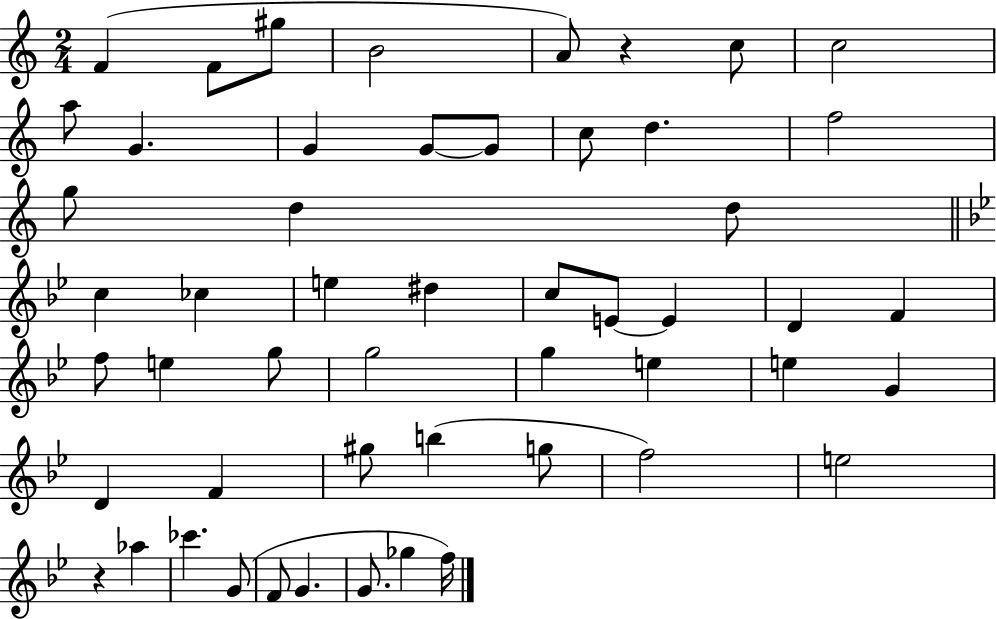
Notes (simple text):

F4/q F4/e G#5/e B4/h A4/e R/q C5/e C5/h A5/e G4/q. G4/q G4/e G4/e C5/e D5/q. F5/h G5/e D5/q D5/e C5/q Cb5/q E5/q D#5/q C5/e E4/e E4/q D4/q F4/q F5/e E5/q G5/e G5/h G5/q E5/q E5/q G4/q D4/q F4/q G#5/e B5/q G5/e F5/h E5/h R/q Ab5/q Cb6/q. G4/e F4/e G4/q. G4/e. Gb5/q F5/s